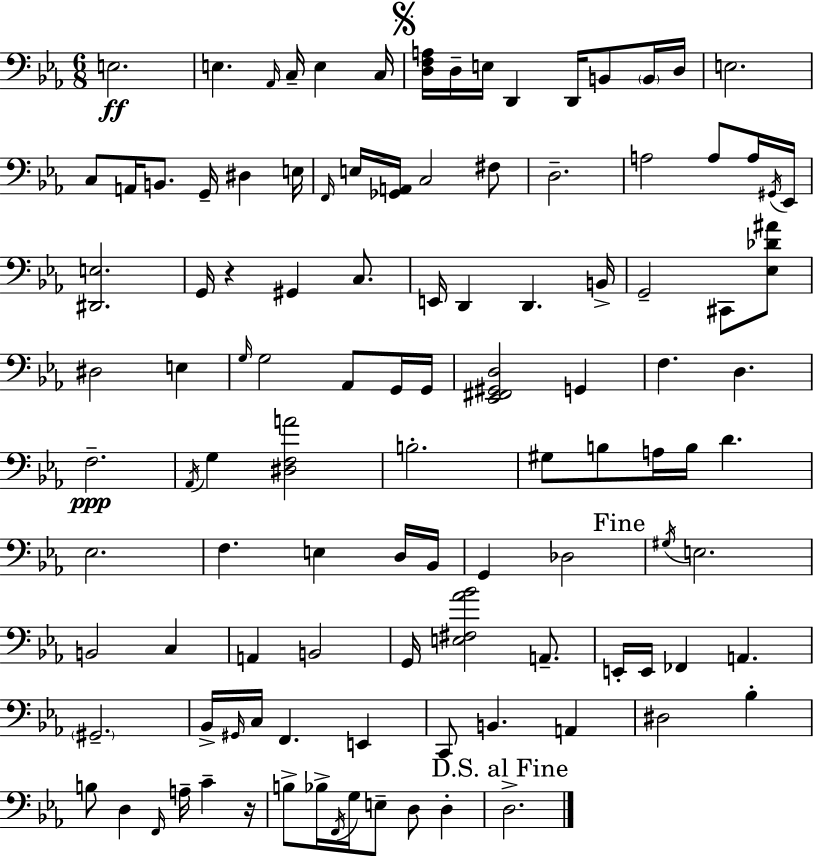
X:1
T:
M:6/8
L:1/8
K:Cm clef=bass
!ff!=E,6 | =E,3 {A,,/2} !tenuto!C,/2 =E,2 C,/2 !segno!| [D,F,=A,]/2 !tenuto!D,/2 =E,/2 D,,2 D,,/2 =B,, =B,,/2 D,/2 | =E,6 |
C, =A,,/2 =B,,3/2 !tenuto!G,,/2 ^D,2 =E,/2 | {F,,/2} =E,/2 [_G,,=A,,]/2 C,4 ^F, | !tenuto!D,6 | =A,4 =A, =A,/2 {/^G,,/2} E,,/2 |
[^D,,=E,]6 | G,,/2 z2 ^G,,2 C,3/2 | =E,,/2 D,,2 D,,3 !accent!=B,,/2 | !tenuto!G,,4 ^C,, [E,_D^A] |
^D,4 =E,2 | {G,/2} G,4 A,, G,,/2 G,,/2 | [E,,^F,,^G,,D,]4 =G,,2 | F,3 D,3 |
!ppp!!tenuto!F,6 | {/A,,/2} G,2 [^D,F,=A]4 | .=B,6 | ^G, =B, =A,/2 =B,/2 D3 |
E,6 | F,3 =E,2 D,/2 B,,/2 | G,,2 _D,4 "^Fine"| {/^G,/2} =E,6 |
=B,,4 C,2 | =A,,2 =B,,4 | G,,/2 [=E,^F,AB]4 !tenuto!=A,,3/2 | .=E,,/2 =E,,/2 _F,,2 =A,,3 |
!tenuto!^G,,6 | !accent!B,,/2 {^G,,/2} C,/2 F,,3 =E,,2 | C,, =B,,3 =A,,2 | ^D,4 .B,2 |
=B, D,2 {F,,/2} !tenuto!=A,/2 !tenuto!C2 z/2 | !accent!=B, !accent!_B,/2 {/F,,/2} G,/2 !tenuto!=E, D, .D,2 | !accent!D,6 "^D.S. al Fine"|]